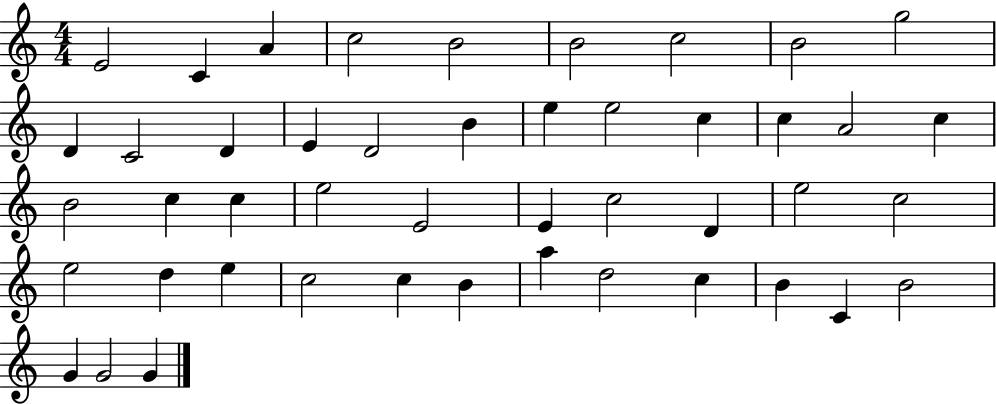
X:1
T:
M:4/4
L:1/8
K:C
E4 C2 A2 | c4 B4 | B4 c4 | B4 g4 |
D2 C4 D2 | E2 D4 B2 | e2 e4 c2 | c2 A4 c2 |
B4 c2 c2 | e4 E4 | E2 c4 D2 | e4 c4 |
e4 d2 e2 | c4 c2 B2 | a2 d4 c2 | B2 C2 B4 |
G2 G4 G2 |]